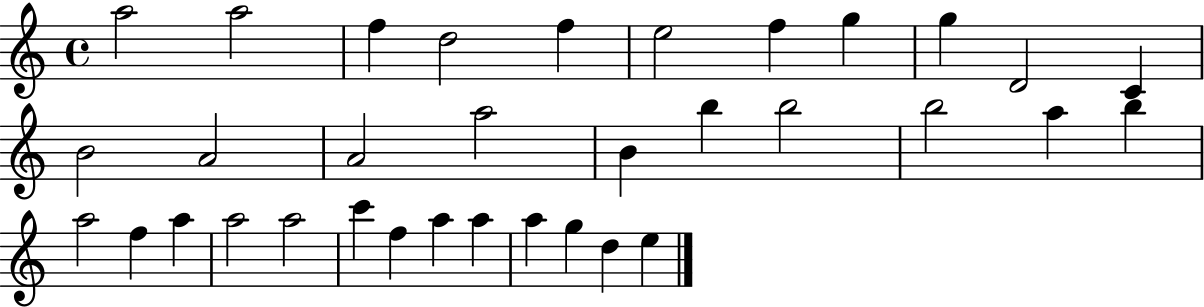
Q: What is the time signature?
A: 4/4